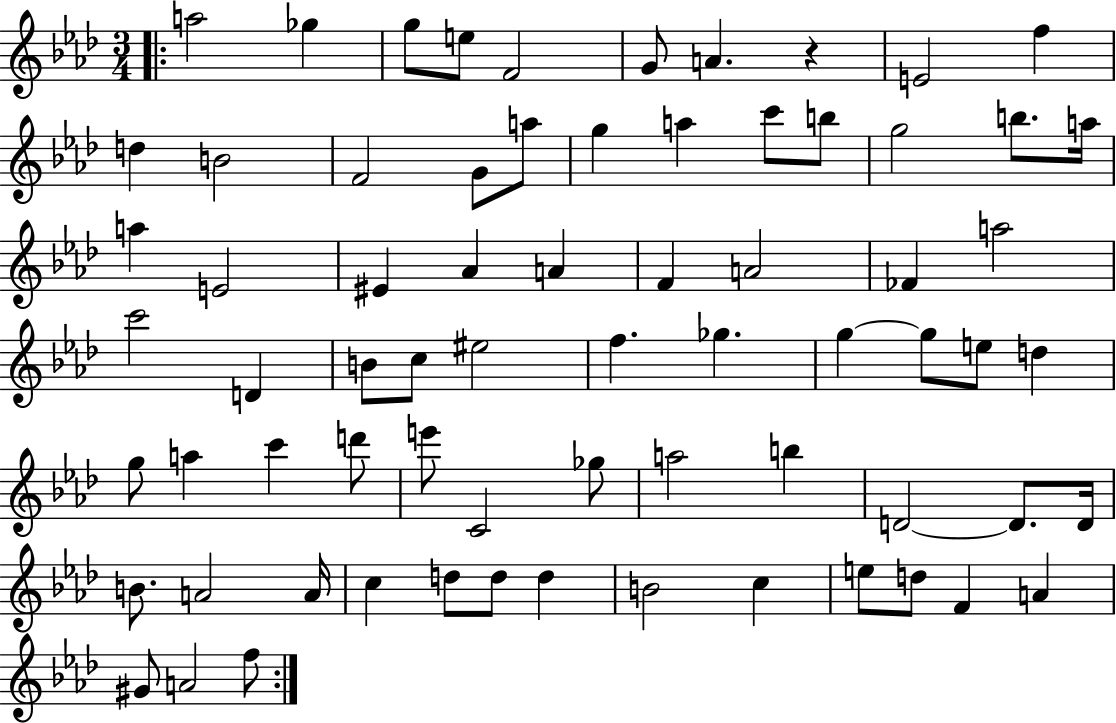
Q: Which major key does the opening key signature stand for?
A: Ab major